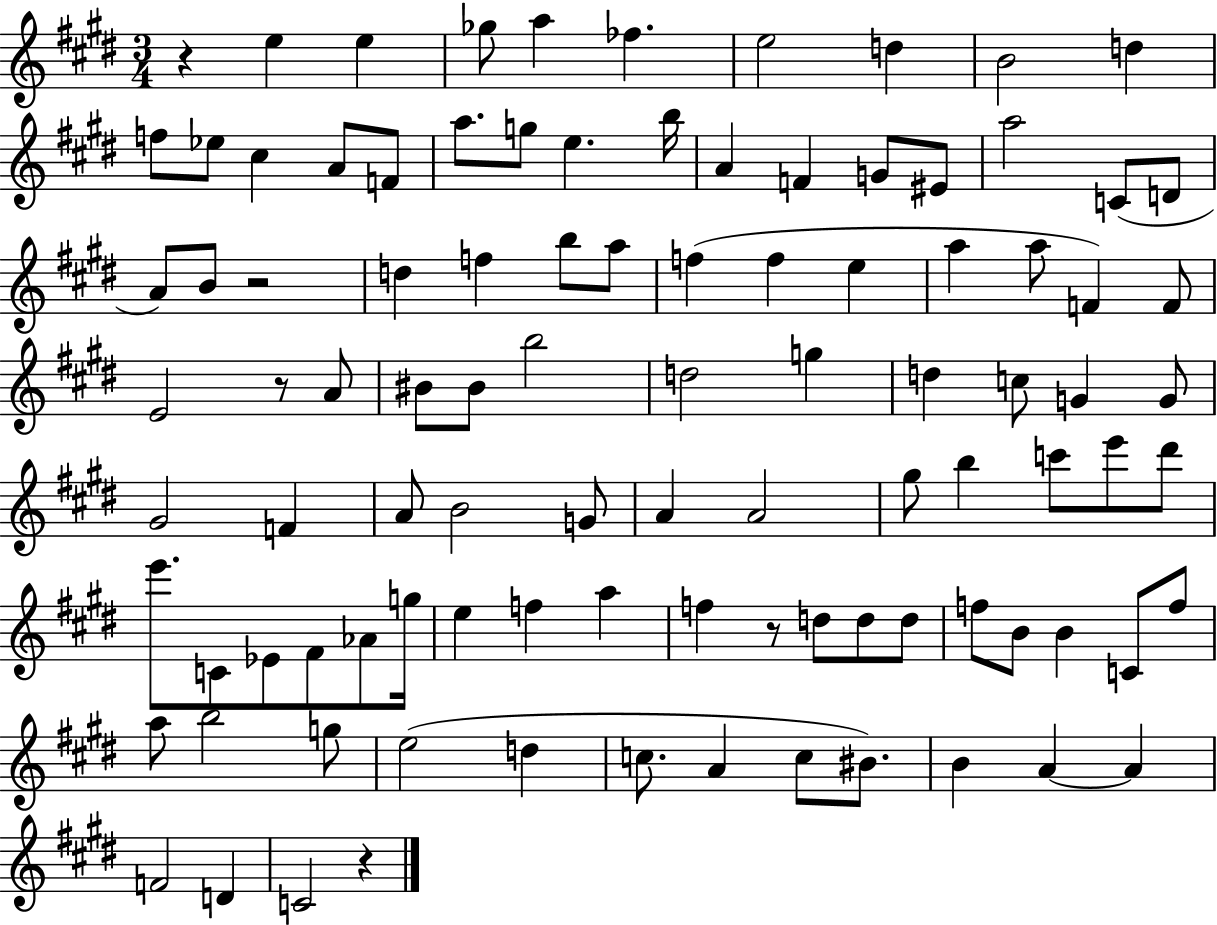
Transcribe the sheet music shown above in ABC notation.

X:1
T:
M:3/4
L:1/8
K:E
z2 e2 e2 | _g a2 _f3 | e4 =d2 | B4 =d2 |
=f _e c2 A =F | a3/2 =g e3 b/2 | A2 =F2 =G ^E | a4 (=C =D |
A) B z4 | =d2 =f2 b a | (=f2 =f2 e2 | a2 a =F2) =F |
E4 z A | ^B ^B =b4 | =d4 =g2 | =d2 =c =G2 =G |
G4 =F2 | A B4 =G | A2 A4 | g b2 =c' e' d' |
e'3/2 =C _E F _A =g/2 | e2 =f2 a2 | =f2 z =d =d =d | =f B B2 =C =f |
a b4 =g | (e4 =d2 | =c3/2 A2 =c ^B3/2) | B2 A2- A2 |
=F4 =D2 | =C4 z2 |]